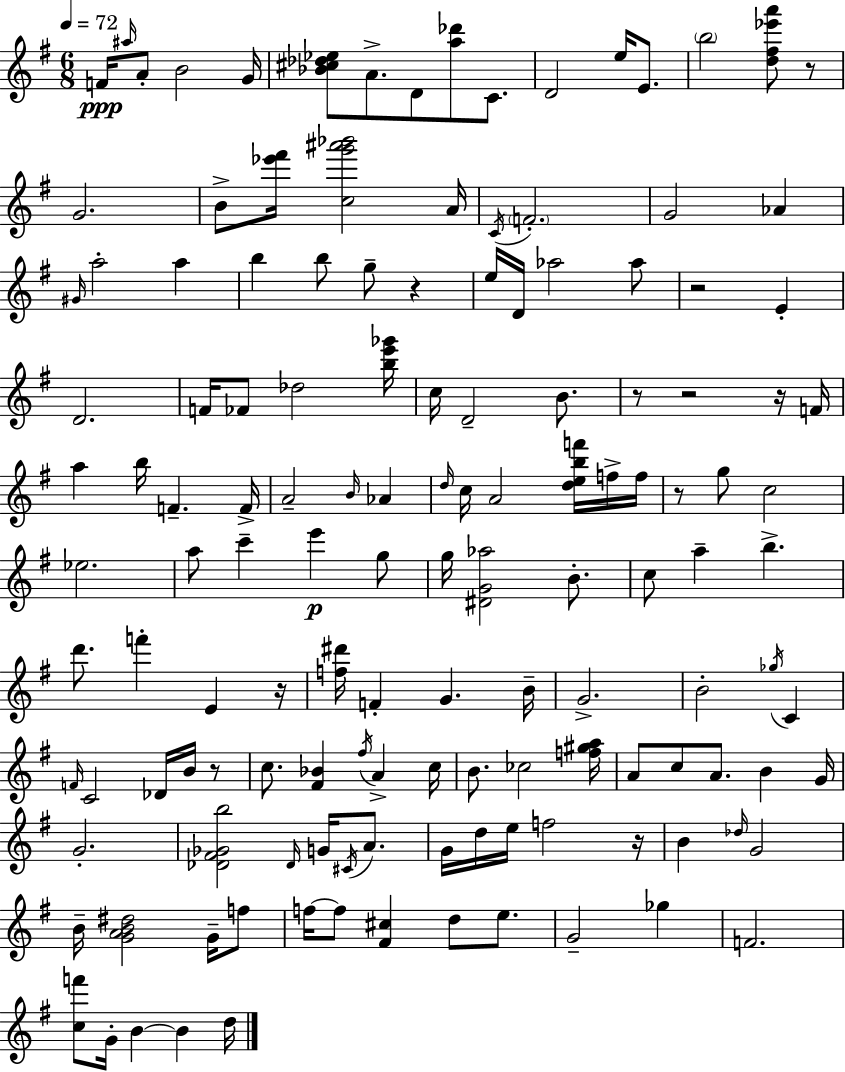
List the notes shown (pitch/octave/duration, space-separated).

F4/s {A#5/s} A4/e B4/h G4/s [Bb4,C#5,Db5,Eb5]/e A4/e. D4/e [A5,Db6]/e C4/e. D4/h E5/s E4/e. B5/h [D5,F#5,Eb6,A6]/e R/e G4/h. B4/e [Eb6,F#6]/s [C5,G6,A#6,Bb6]/h A4/s {C4/s} F4/h. G4/h Ab4/q {G#4/s} A5/h A5/q B5/q B5/e G5/e R/q E5/s D4/s Ab5/h Ab5/e R/h E4/q D4/h. F4/s Fb4/e Db5/h [B5,E6,Gb6]/s C5/s D4/h B4/e. R/e R/h R/s F4/s A5/q B5/s F4/q. F4/s A4/h {B4/s} Ab4/q {D5/s} C5/s A4/h [D5,E5,B5,F6]/s F5/s F5/s R/e G5/e C5/h Eb5/h. A5/e C6/q E6/q G5/e G5/s [D#4,G4,Ab5]/h B4/e. C5/e A5/q B5/q. D6/e. F6/q E4/q R/s [F5,D#6]/s F4/q G4/q. B4/s G4/h. B4/h {Gb5/s} C4/q {F4/s} C4/h Db4/s B4/s R/e C5/e. [F#4,Bb4]/q {F#5/s} A4/q C5/s B4/e. Cb5/h [F5,G#5,A5]/s A4/e C5/e A4/e. B4/q G4/s G4/h. [Db4,F#4,Gb4,B5]/h {Db4/s} G4/s {C#4/s} A4/e. G4/s D5/s E5/s F5/h R/s B4/q {Db5/s} G4/h B4/s [G4,A4,B4,D#5]/h G4/s F5/e F5/s F5/e [F#4,C#5]/q D5/e E5/e. G4/h Gb5/q F4/h. [C5,F6]/e G4/s B4/q B4/q D5/s